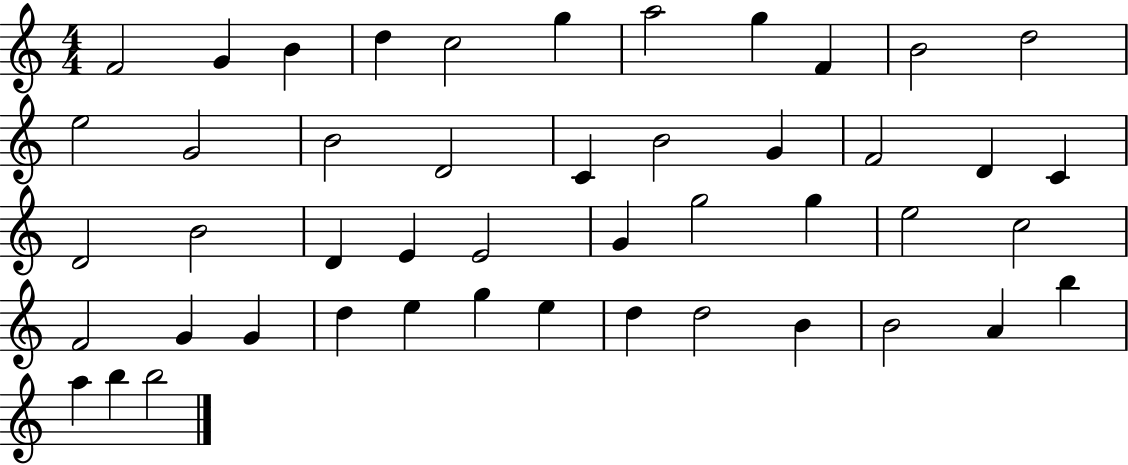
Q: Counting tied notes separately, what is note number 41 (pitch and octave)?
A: B4